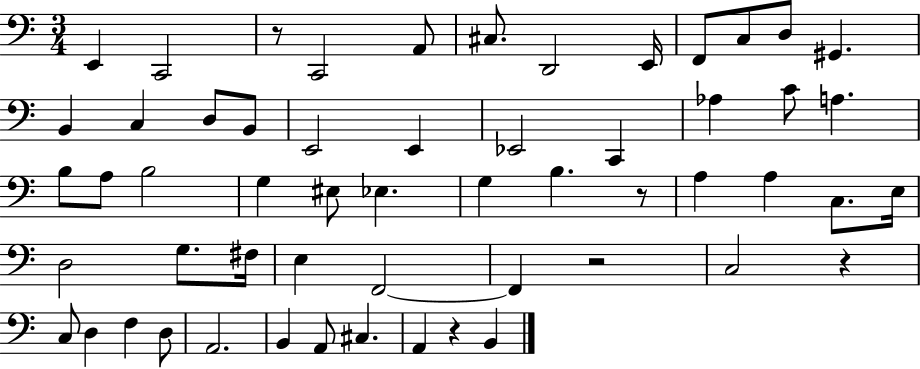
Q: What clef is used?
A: bass